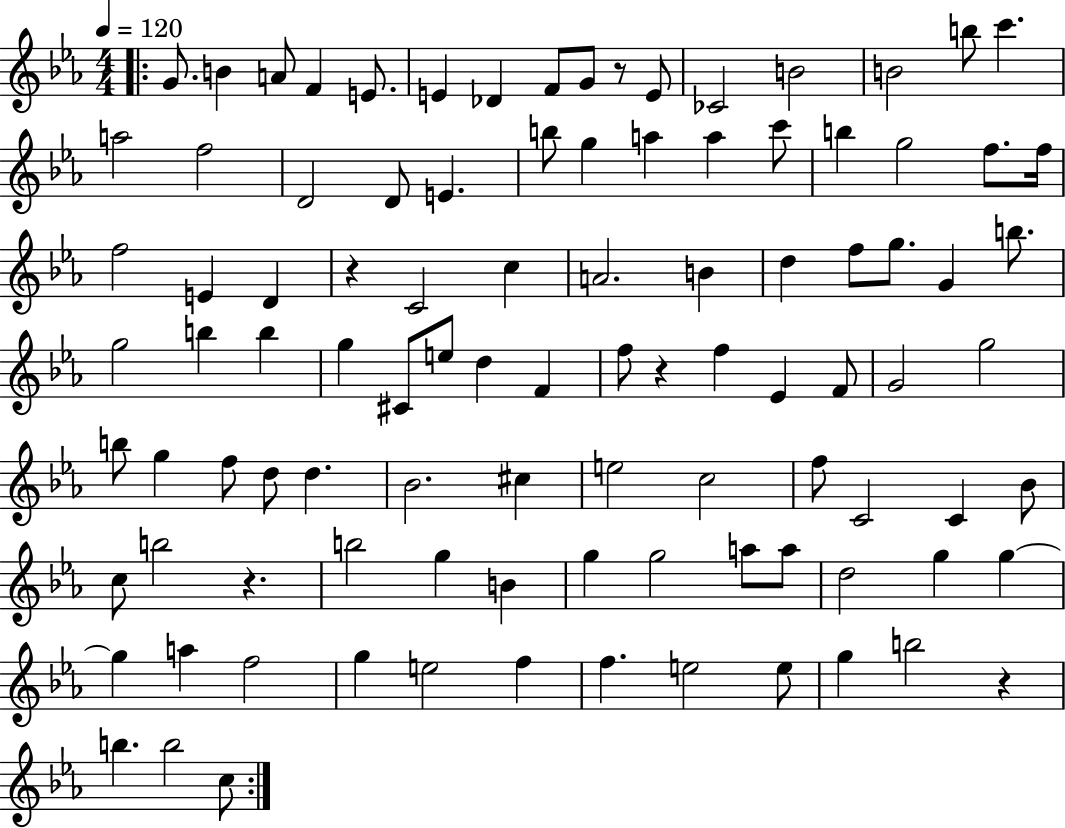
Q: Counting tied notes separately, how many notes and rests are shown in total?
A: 99